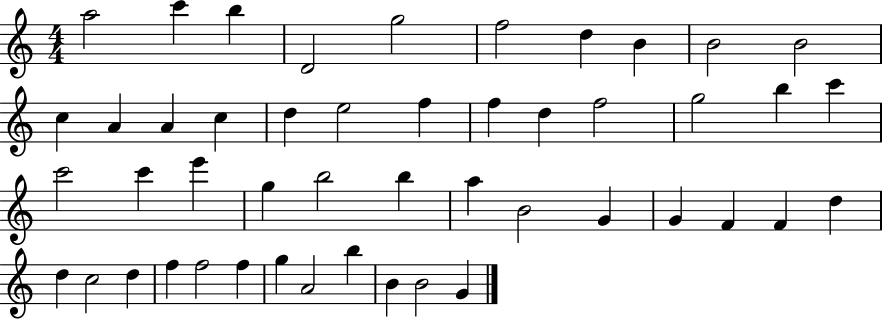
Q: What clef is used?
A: treble